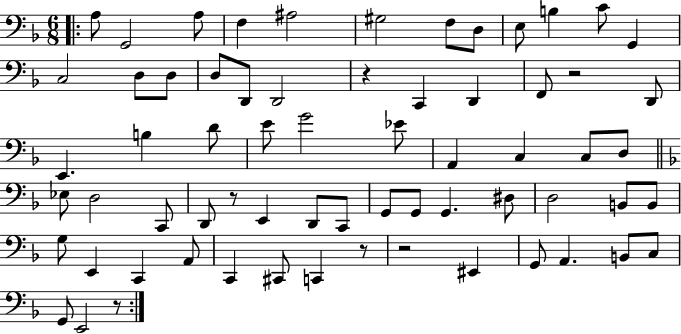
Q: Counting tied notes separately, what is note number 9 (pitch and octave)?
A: E3